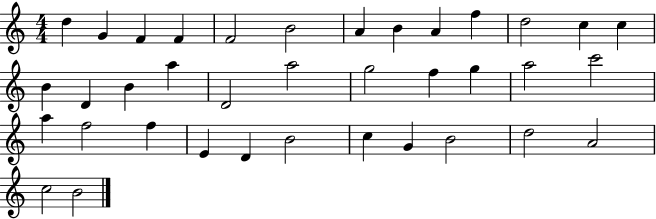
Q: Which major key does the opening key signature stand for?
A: C major